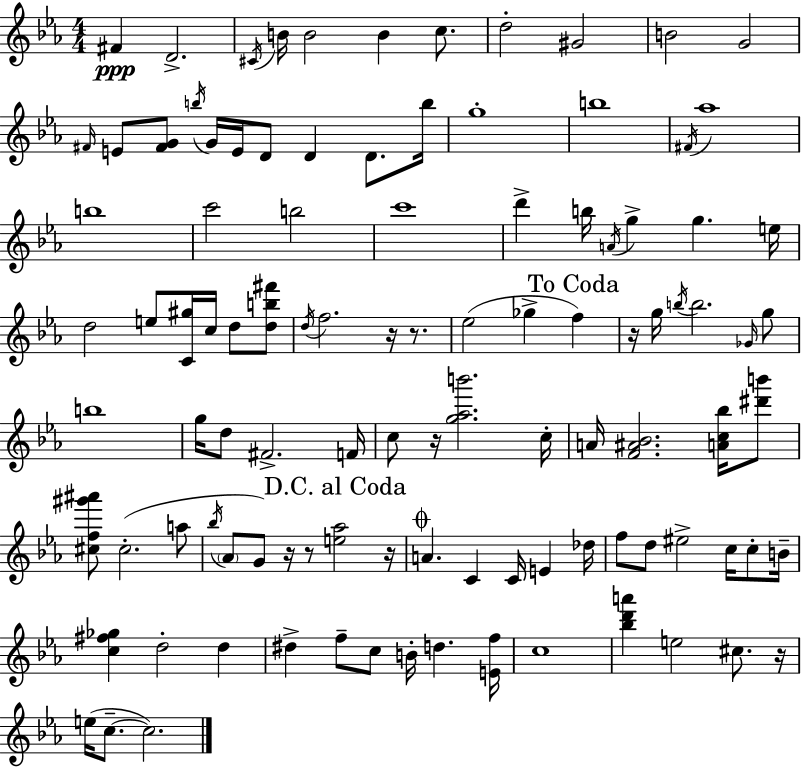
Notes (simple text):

F#4/q D4/h. {C#4/s} B4/s B4/h B4/q C5/e. D5/h G#4/h B4/h G4/h {F#4/s} E4/e [F#4,G4]/e {B5/s} G4/s E4/s D4/e D4/q D4/e. B5/s G5/w B5/w {F#4/s} Ab5/w B5/w C6/h B5/h C6/w D6/q B5/s {A4/s} G5/q G5/q. E5/s D5/h E5/e [C4,G#5]/s C5/s D5/e [D5,B5,F#6]/e {D5/s} F5/h. R/s R/e. Eb5/h Gb5/q F5/q R/s G5/s {B5/s} B5/h. {Gb4/s} G5/e B5/w G5/s D5/e F#4/h. F4/s C5/e R/s [G5,Ab5,B6]/h. C5/s A4/s [F4,A#4,Bb4]/h. [A4,C5,Bb5]/s [D#6,B6]/e [C#5,F5,G#6,A#6]/e C#5/h. A5/e {Bb5/s} Ab4/e G4/e R/s R/e [E5,Ab5]/h R/s A4/q. C4/q C4/s E4/q Db5/s F5/e D5/e E#5/h C5/s C5/e B4/s [C5,F#5,Gb5]/q D5/h D5/q D#5/q F5/e C5/e B4/s D5/q. [E4,F5]/s C5/w [Bb5,D6,A6]/q E5/h C#5/e. R/s E5/s C5/e. C5/h.